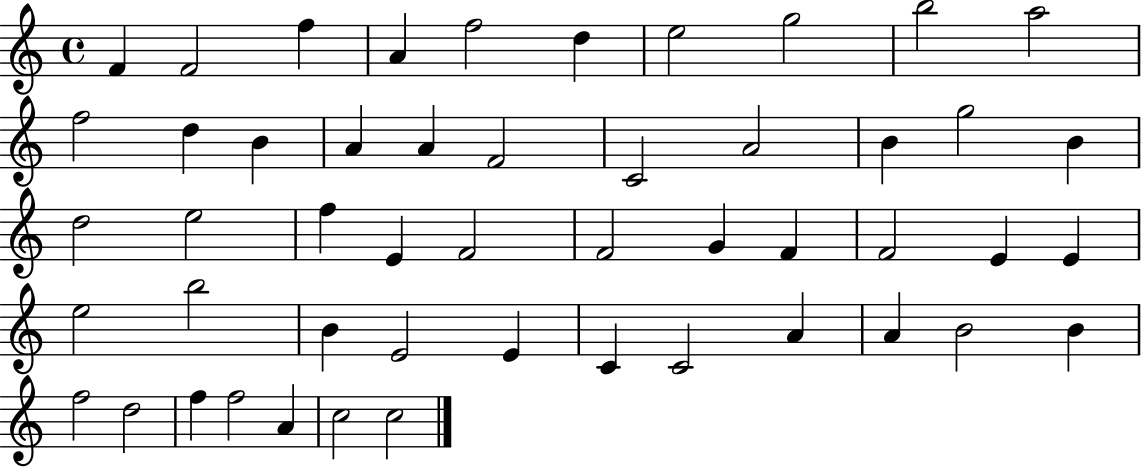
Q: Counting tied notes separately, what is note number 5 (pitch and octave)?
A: F5